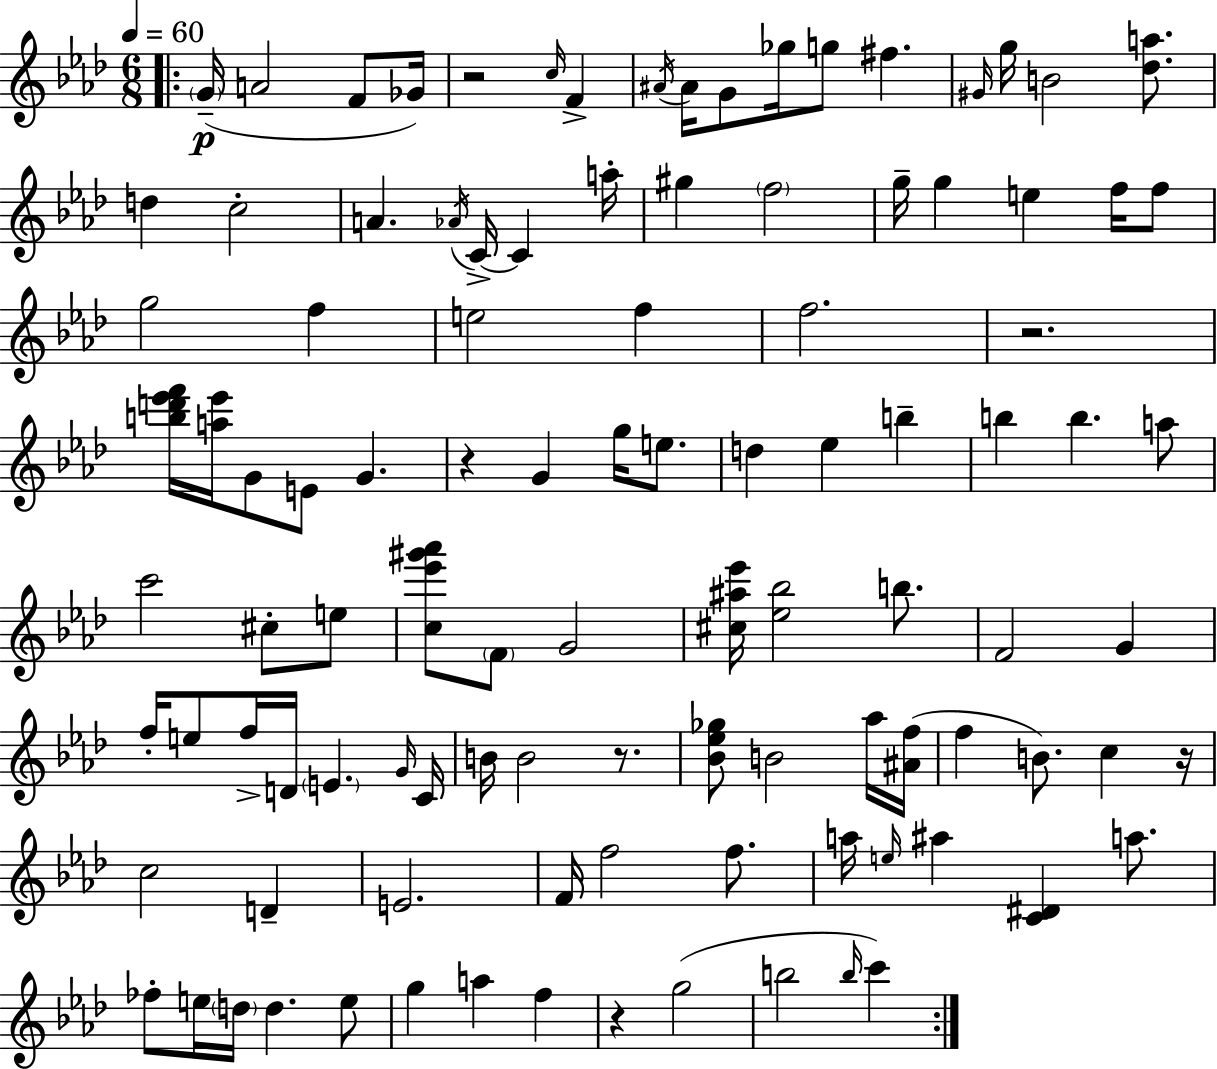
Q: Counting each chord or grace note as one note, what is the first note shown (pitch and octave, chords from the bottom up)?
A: G4